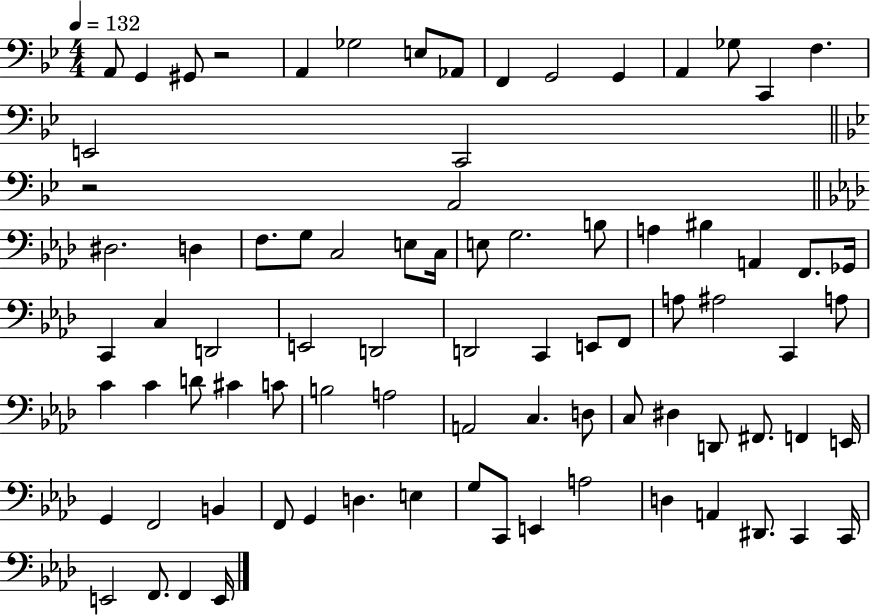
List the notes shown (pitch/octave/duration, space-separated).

A2/e G2/q G#2/e R/h A2/q Gb3/h E3/e Ab2/e F2/q G2/h G2/q A2/q Gb3/e C2/q F3/q. E2/h C2/h R/h A2/h D#3/h. D3/q F3/e. G3/e C3/h E3/e C3/s E3/e G3/h. B3/e A3/q B#3/q A2/q F2/e. Gb2/s C2/q C3/q D2/h E2/h D2/h D2/h C2/q E2/e F2/e A3/e A#3/h C2/q A3/e C4/q C4/q D4/e C#4/q C4/e B3/h A3/h A2/h C3/q. D3/e C3/e D#3/q D2/e F#2/e. F2/q E2/s G2/q F2/h B2/q F2/e G2/q D3/q. E3/q G3/e C2/e E2/q A3/h D3/q A2/q D#2/e. C2/q C2/s E2/h F2/e. F2/q E2/s